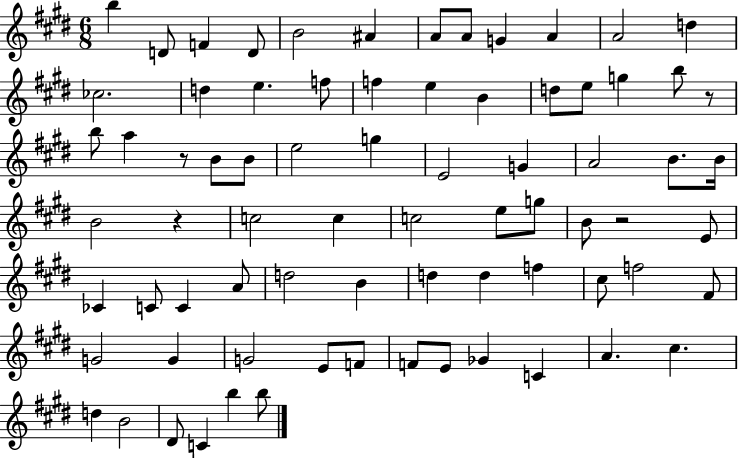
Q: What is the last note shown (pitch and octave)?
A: B5